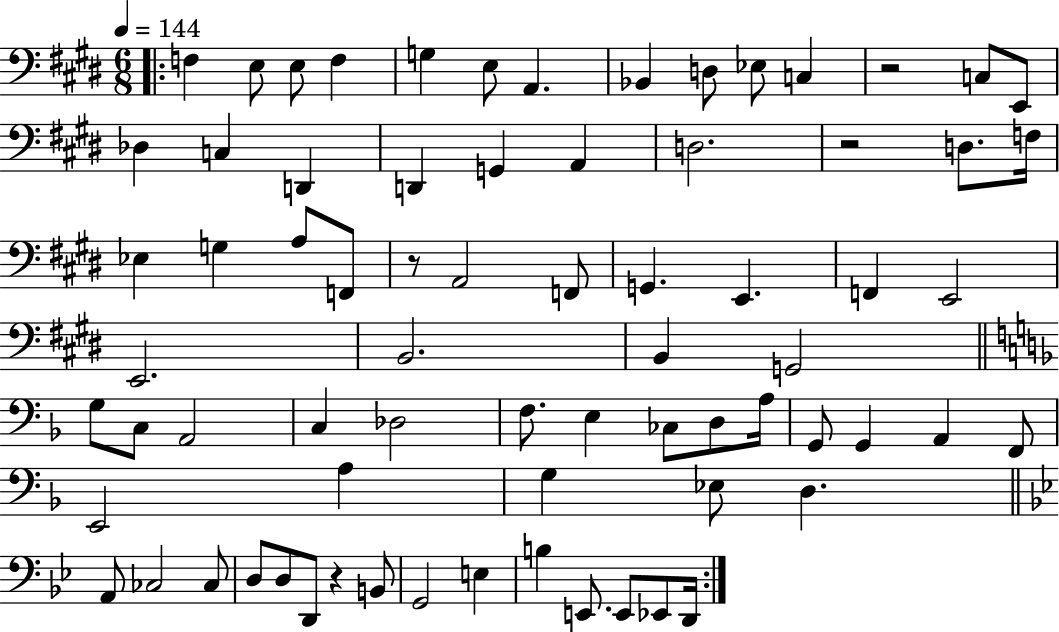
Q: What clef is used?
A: bass